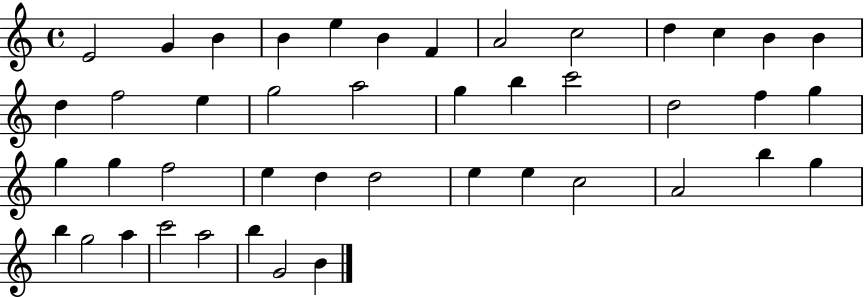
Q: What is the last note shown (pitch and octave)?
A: B4